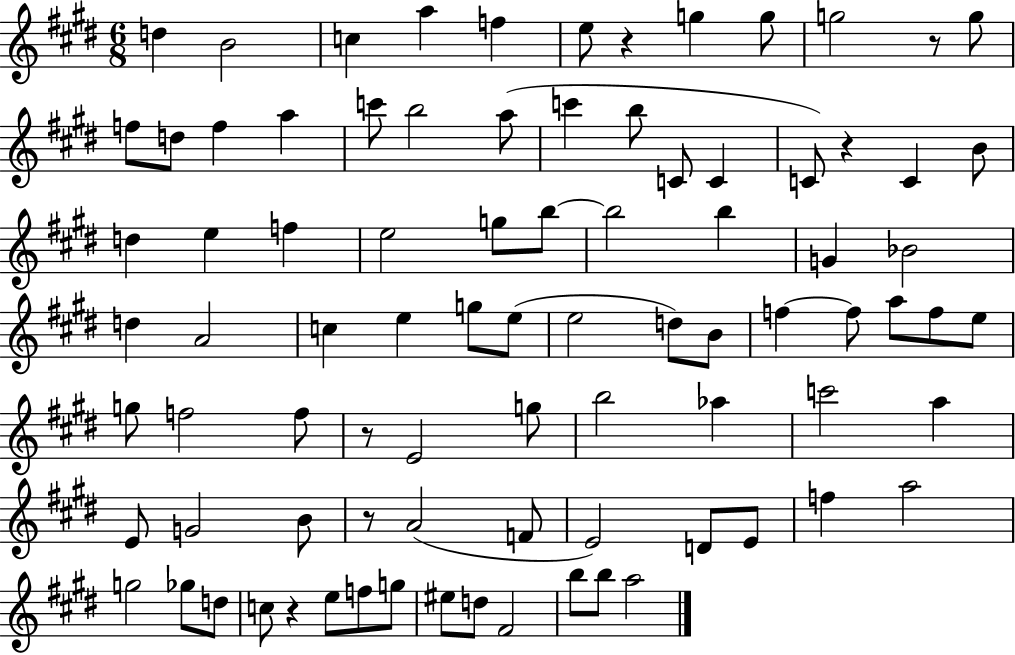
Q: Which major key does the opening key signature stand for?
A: E major